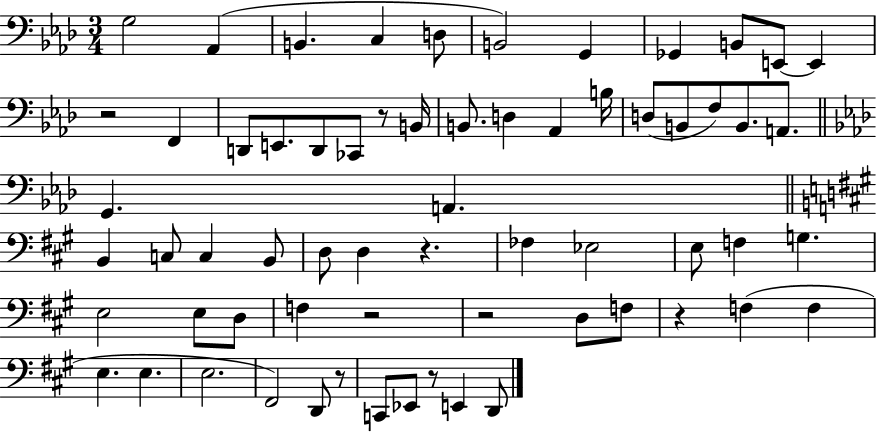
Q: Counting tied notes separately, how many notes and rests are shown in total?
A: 64